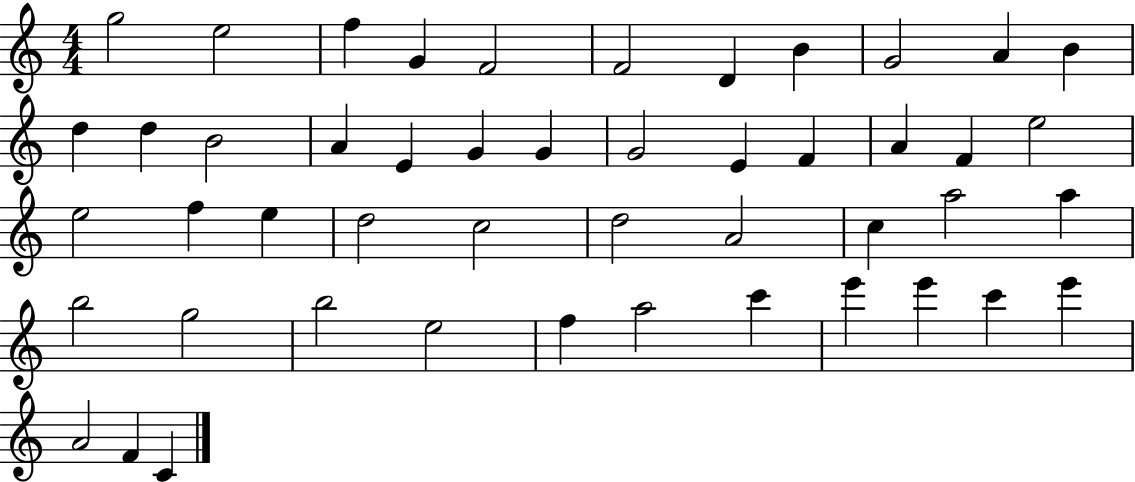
{
  \clef treble
  \numericTimeSignature
  \time 4/4
  \key c \major
  g''2 e''2 | f''4 g'4 f'2 | f'2 d'4 b'4 | g'2 a'4 b'4 | \break d''4 d''4 b'2 | a'4 e'4 g'4 g'4 | g'2 e'4 f'4 | a'4 f'4 e''2 | \break e''2 f''4 e''4 | d''2 c''2 | d''2 a'2 | c''4 a''2 a''4 | \break b''2 g''2 | b''2 e''2 | f''4 a''2 c'''4 | e'''4 e'''4 c'''4 e'''4 | \break a'2 f'4 c'4 | \bar "|."
}